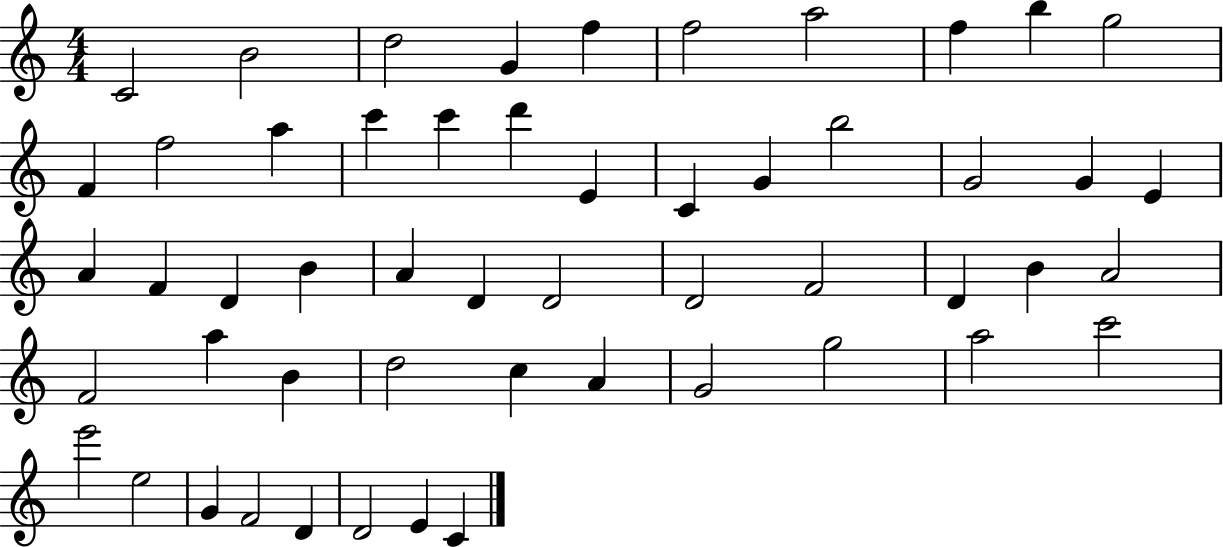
C4/h B4/h D5/h G4/q F5/q F5/h A5/h F5/q B5/q G5/h F4/q F5/h A5/q C6/q C6/q D6/q E4/q C4/q G4/q B5/h G4/h G4/q E4/q A4/q F4/q D4/q B4/q A4/q D4/q D4/h D4/h F4/h D4/q B4/q A4/h F4/h A5/q B4/q D5/h C5/q A4/q G4/h G5/h A5/h C6/h E6/h E5/h G4/q F4/h D4/q D4/h E4/q C4/q